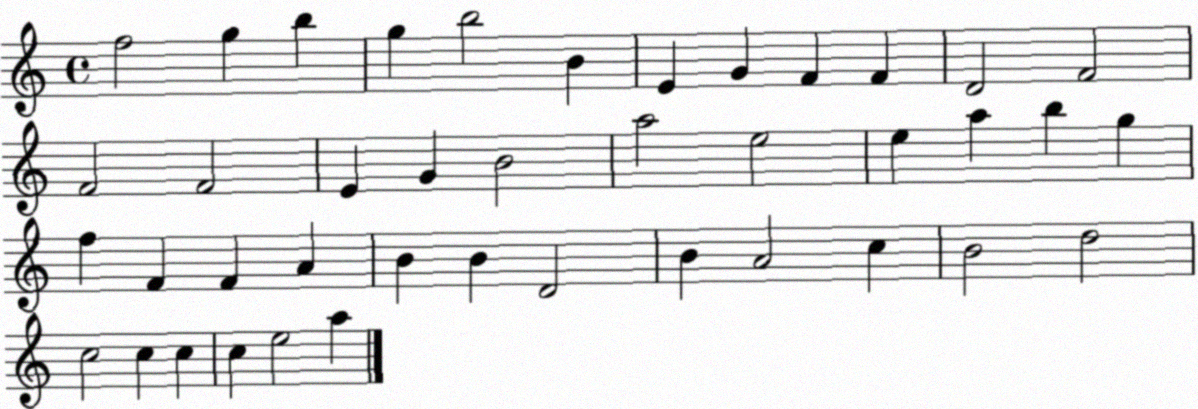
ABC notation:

X:1
T:
M:C
L:1/8
K:C
f4 g2 b2 | g2 b4 B2 | E2 G2 F2 F2 | D4 F4 |
F4 F4 | E2 G2 B4 | a4 e4 | e2 a2 b2 g2 |
f2 F2 F2 A2 | B2 B2 D4 | B2 A4 c2 | B4 d4 |
c4 c2 c2 | c2 e4 a2 |]